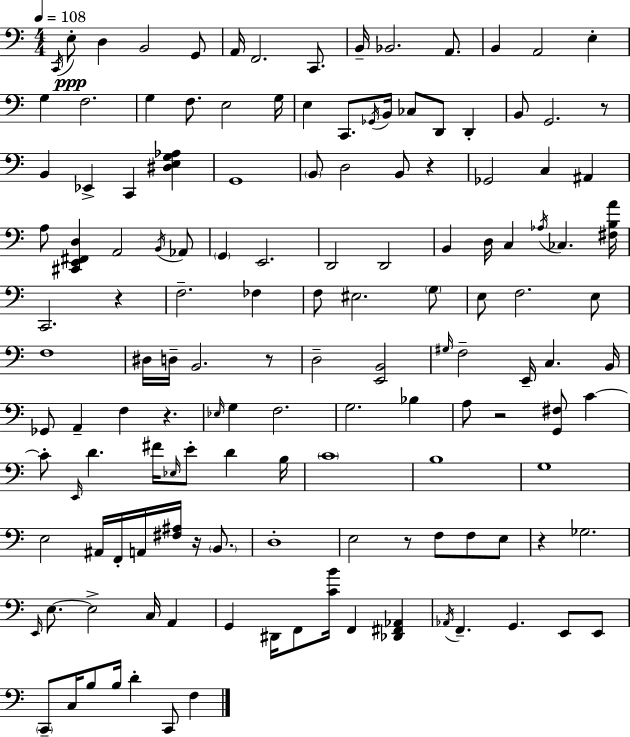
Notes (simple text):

{C2/s} E3/e D3/q B2/h G2/e A2/s F2/h. C2/e. B2/s Bb2/h. A2/e. B2/q A2/h E3/q G3/q F3/h. G3/q F3/e. E3/h G3/s E3/q C2/e. {Gb2/s} B2/s Cb3/e D2/e D2/q B2/e G2/h. R/e B2/q Eb2/q C2/q [D#3,E3,G3,Ab3]/q G2/w B2/e D3/h B2/e R/q Gb2/h C3/q A#2/q A3/e [C#2,E2,F#2,D3]/q A2/h {B2/s} Ab2/e G2/q E2/h. D2/h D2/h B2/q D3/s C3/q {Ab3/s} Cb3/q. [F#3,B3,A4]/s C2/h. R/q F3/h. Fb3/q F3/e E#3/h. G3/e E3/e F3/h. E3/e F3/w D#3/s D3/s B2/h. R/e D3/h [E2,B2]/h {G#3/s} F3/h E2/s C3/q. B2/s Gb2/e A2/q F3/q R/q. {Eb3/s} G3/q F3/h. G3/h. Bb3/q A3/e R/h [G2,F#3]/e C4/q C4/e {E2/s} D4/q. F#4/s {Eb3/s} E4/e D4/q B3/s C4/w B3/w G3/w E3/h A#2/s F2/s A2/s [F#3,A#3]/s R/s B2/e. D3/w E3/h R/e F3/e F3/e E3/e R/q Gb3/h. {E2/s} E3/e. E3/h C3/s A2/q G2/q D#2/s F2/e [C4,B4]/s F2/q [Db2,F#2,Ab2]/q {Ab2/s} F2/q. G2/q. E2/e E2/e C2/e C3/s B3/e B3/s D4/q C2/e F3/q